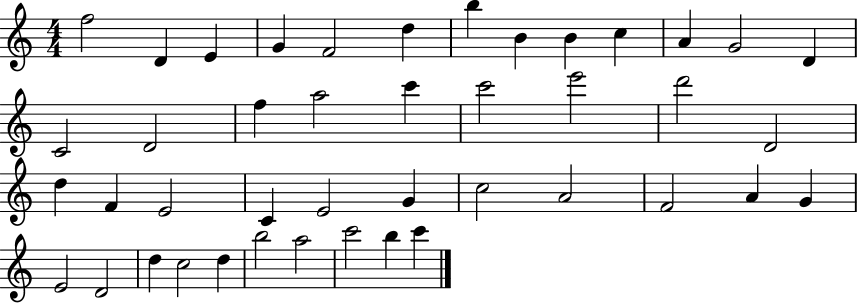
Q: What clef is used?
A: treble